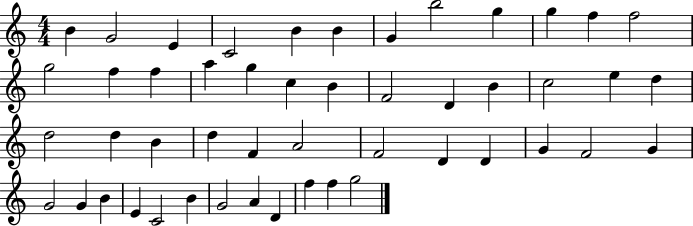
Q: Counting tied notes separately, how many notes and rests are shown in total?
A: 49